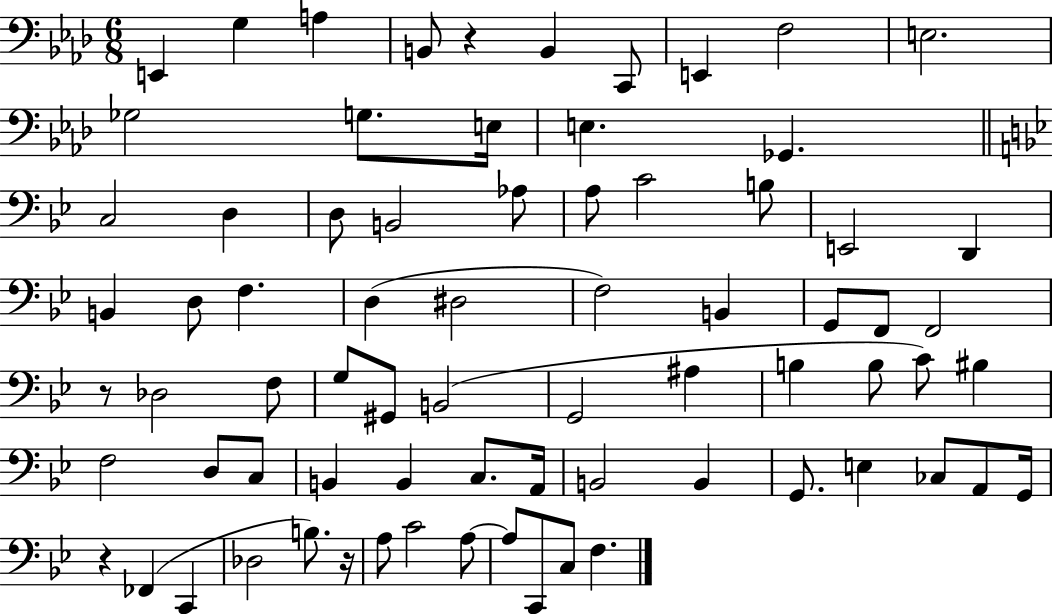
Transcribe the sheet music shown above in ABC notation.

X:1
T:
M:6/8
L:1/8
K:Ab clef=bass
=E,,2 G,2 =A,2 | =B,, z2 =B,,2 C,, | =E,,2 F,4 | =E,6 |
_G,4 =G,3/2 =E,/2 | =E,3 _G,,3 ||
K:Bb clef=bass
C,4 D,2 | D, =B,,4 _A, | A, C4 =B, | =E,,4 D,,2 |
=B,,2 D, F,3 | (D,2 ^D,4 | F,4) =B,,2 | G,, F,, F,,4 |
z _D,4 F, | G, ^G,, (=B,,4 | G,,4 ^A,2 | =B,2 =B, C) ^B,2 |
F,4 D, C, | =B,,2 =B,,2 C,3/2 A,,/2 | =B,,4 =B,,2 | G,,3/2 =E,2 _C, A,, G,,/2 |
z2 (_F,,2 C,,2 | _D,4 =B,3/2) z/2 | A, C4 A,- | A, C,, C, F,3 |]